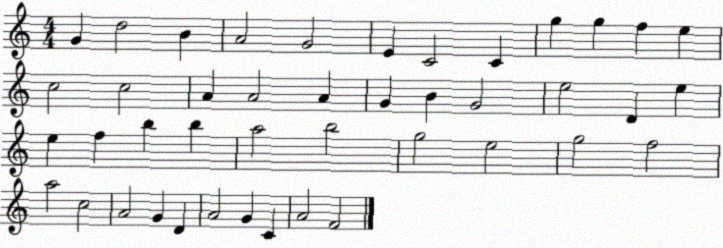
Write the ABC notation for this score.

X:1
T:
M:4/4
L:1/8
K:C
G2 d4 B2 | A4 G4 | E2 C4 C2 | g2 g2 f2 e2 |
c4 c4 | A2 A4 A2 | G2 B2 G4 | e4 D2 e2 |
e2 f2 b2 b2 | a4 b4 | g4 e4 | g4 f4 |
a4 c4 | A4 G2 D2 | A4 G2 C2 | A4 F4 |]